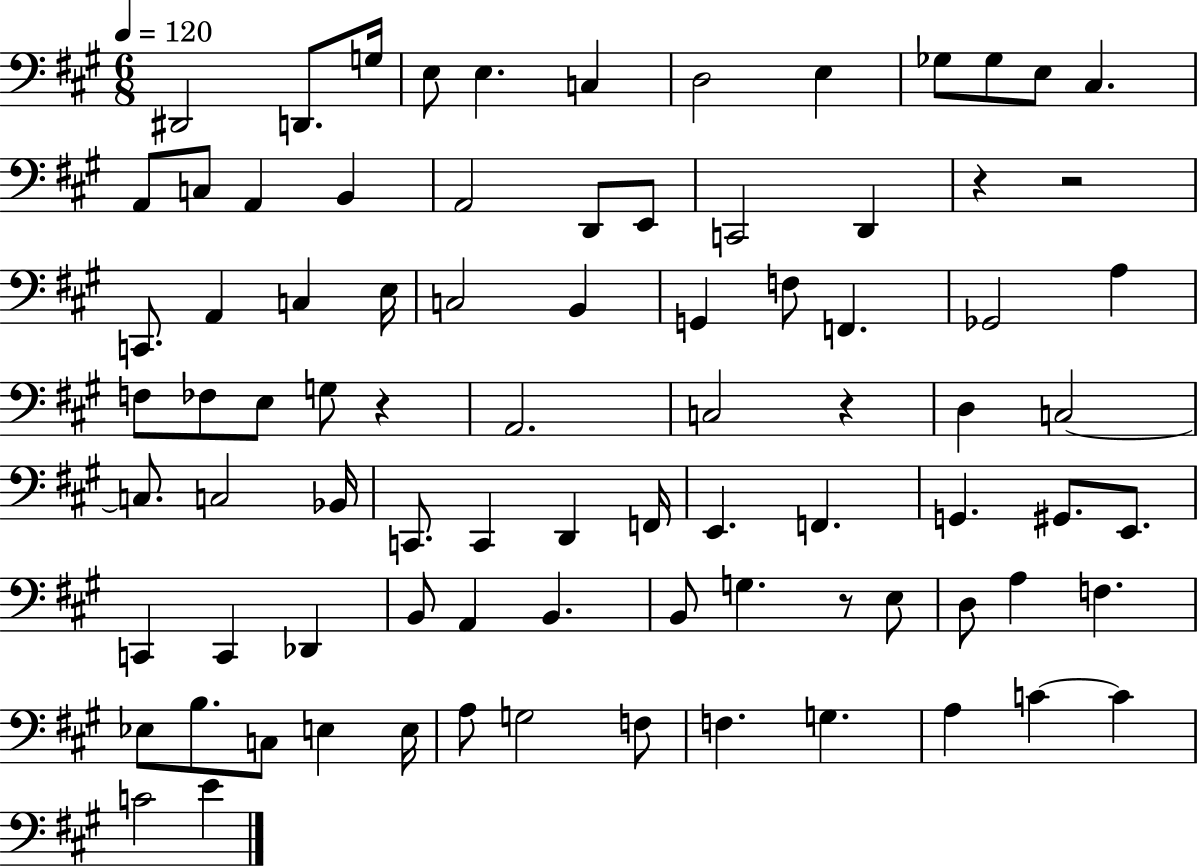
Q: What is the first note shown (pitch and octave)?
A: D#2